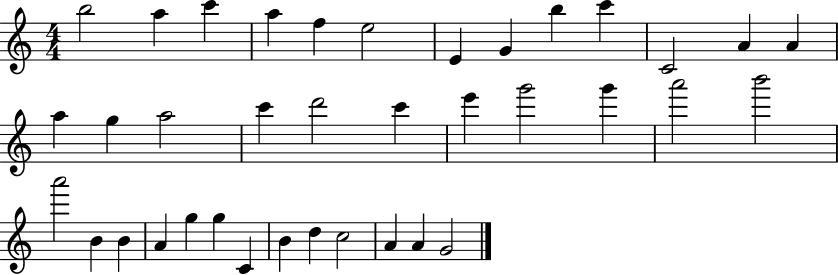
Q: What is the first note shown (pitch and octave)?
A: B5